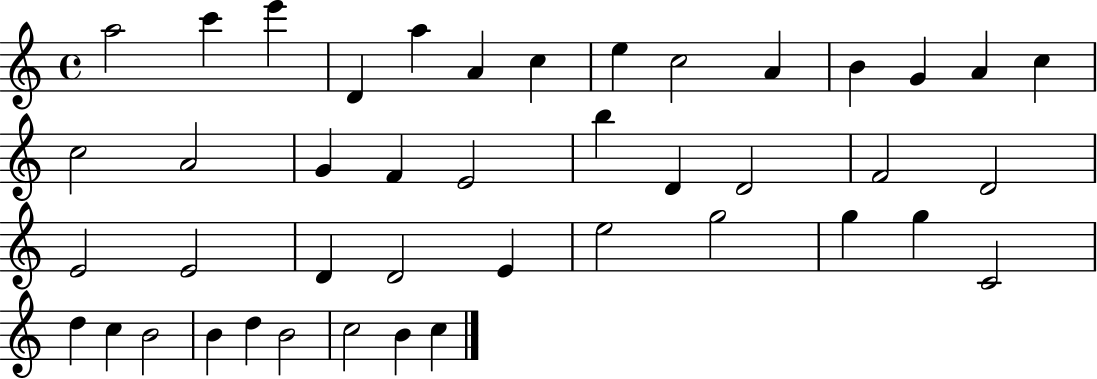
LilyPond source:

{
  \clef treble
  \time 4/4
  \defaultTimeSignature
  \key c \major
  a''2 c'''4 e'''4 | d'4 a''4 a'4 c''4 | e''4 c''2 a'4 | b'4 g'4 a'4 c''4 | \break c''2 a'2 | g'4 f'4 e'2 | b''4 d'4 d'2 | f'2 d'2 | \break e'2 e'2 | d'4 d'2 e'4 | e''2 g''2 | g''4 g''4 c'2 | \break d''4 c''4 b'2 | b'4 d''4 b'2 | c''2 b'4 c''4 | \bar "|."
}